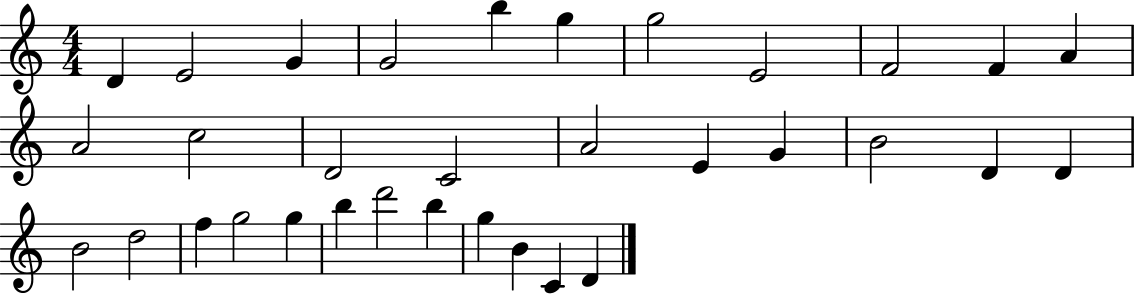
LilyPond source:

{
  \clef treble
  \numericTimeSignature
  \time 4/4
  \key c \major
  d'4 e'2 g'4 | g'2 b''4 g''4 | g''2 e'2 | f'2 f'4 a'4 | \break a'2 c''2 | d'2 c'2 | a'2 e'4 g'4 | b'2 d'4 d'4 | \break b'2 d''2 | f''4 g''2 g''4 | b''4 d'''2 b''4 | g''4 b'4 c'4 d'4 | \break \bar "|."
}